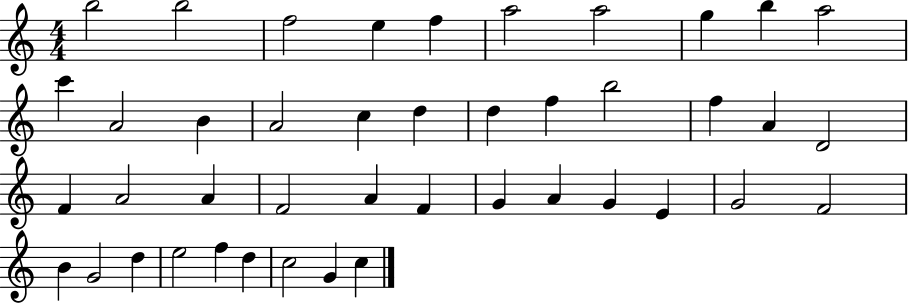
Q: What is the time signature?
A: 4/4